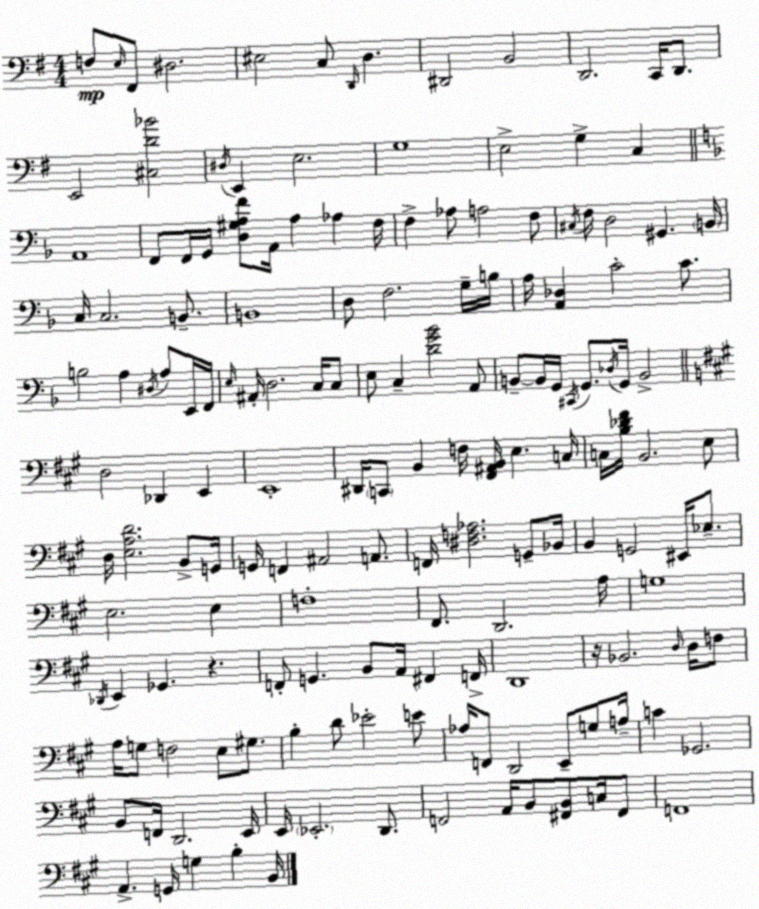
X:1
T:
M:4/4
L:1/8
K:Em clef=bass
!mp!=F, {E,/2} ^F,, ^D,6 | ^E,4 C, {D,,/2} D,3 | ^D,,4 B,,4 | D,,6 C,,/2 D,,3/2 |
E,,4 [^C,D_B]4 | {/^D,/2} E,,2 E,6 | G,8 | !accent!E,4 !accent!G,2 C,2 ||
K:F clef=bass
A,,8 | F,, F,,/2 G,,/2 [D,^G,A,F] A,,/2 A,2 _A,2 F,/2 | !accent!F,2 _A, =A,4 F, | {/^C,/2} F,/2 D,4 ^G,,3 =B,,/2 |
C,/2 C,6 !tenuto!=B,,3/2 | =B,,8 | D, F,6 !tenuto!G,/2 =B,/2 | A,/2 [A,,_D,]2 .C4 C3/2 |
=B,4 A,2 {/^D,/2} A, E,,/2 F,,/2 | {E,/2} .^A,,/2 D,6 C,/2 C, | E, !tenuto!C,2 [DGB]4 A,, | !tenuto!=B,,- =B,,/2 G,,/2 {/^C,,/2} G,,3/2 {/_D,/2} G,,/2 !accent!=B,,4 ||
K:A clef=bass
D,4 _D,,2 E,,2 | .E,,8 | ^D,,/2 =C,, B,,2 =F,/2 [^F,,^A,,B,,]/2 E,3 =C,/2 | =C,/2 [B,_DF]/2 B,,6 E, |
D,/2 [E,A,D]6 !accent!B,, =G,,/2 | =G,,/2 =F,,2 ^A,,4 =A,,3/2 | =F,,/2 [^D,=F,_A,]6 !tenuto!=G,, _B,,/2 | B,,2 =G,,4 ^E,,/2 !tenuto!_E,3/2 |
E,6 E,2 | .=F,8 | F,,3/2 D,,6 A,/2 | =G,8 |
{/_D,,/2} E,,2 _G,,3 z3 | .=F,, =G,,3 B,, A,,/2 ^F,,2 !accent!=F,,/2 | D,,8 | z/2 _B,,6 {D,/2} D,/2 =F, |
A,/2 =G, =F,4 E, ^G,3/2 | .B,2 D ._E4 =E | _A,/2 =F,, D,,4 !tenuto!E,, =G, !tenuto!=A,/2 | =C2 _G,,6 |
B,, =F,,/2 D,,6 E,,/2 | E,,/2 ._E,,6 D,,3/2 | =F,,4 A,,/2 B,, [^F,,B,,] =C,/2 ^F,, | =F,,8 |
!accent!A,,3 =G,,/2 =G,2 .B,2 B,,/2 |]